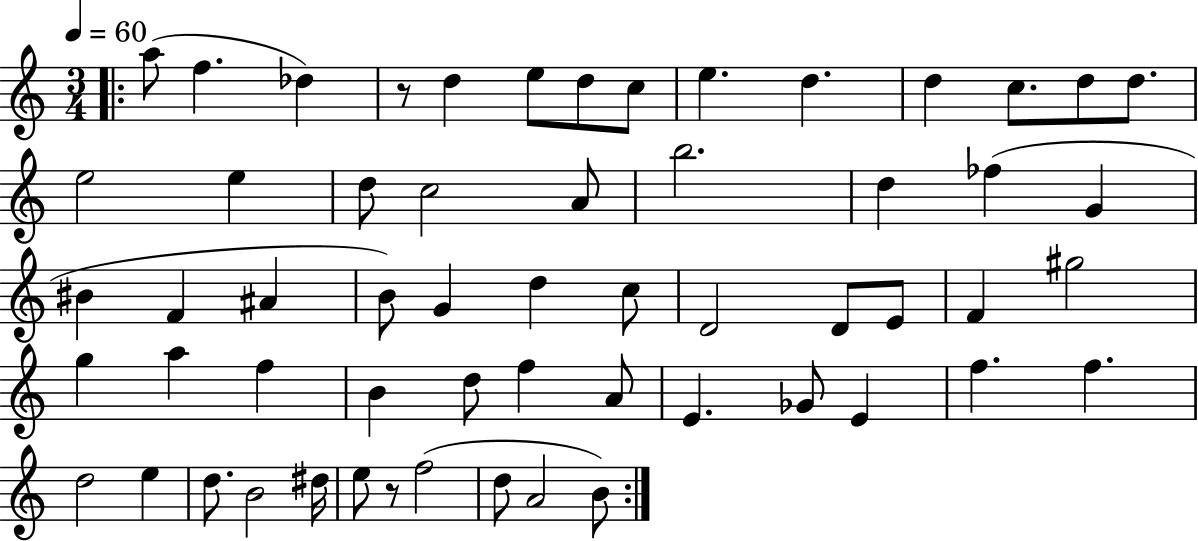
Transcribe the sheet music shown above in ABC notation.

X:1
T:
M:3/4
L:1/8
Q:1/4=60
K:C
|: (a f3 _d2) | z d2 e d c | e3 d3 | d2 c3/2 d d3/2 |
e4 e2 | d c4 A | b6 | d2 (_f2 G2 |
^B2 F2 ^A2 | B) G2 d2 c | D4 D E | F2 ^g4 |
g2 a2 f2 | B2 d f2 A | E3 _G E2 | f3 f3 |
d4 e2 | d3/2 B4 ^d/2 | e z (f4 | d A4 B) :|